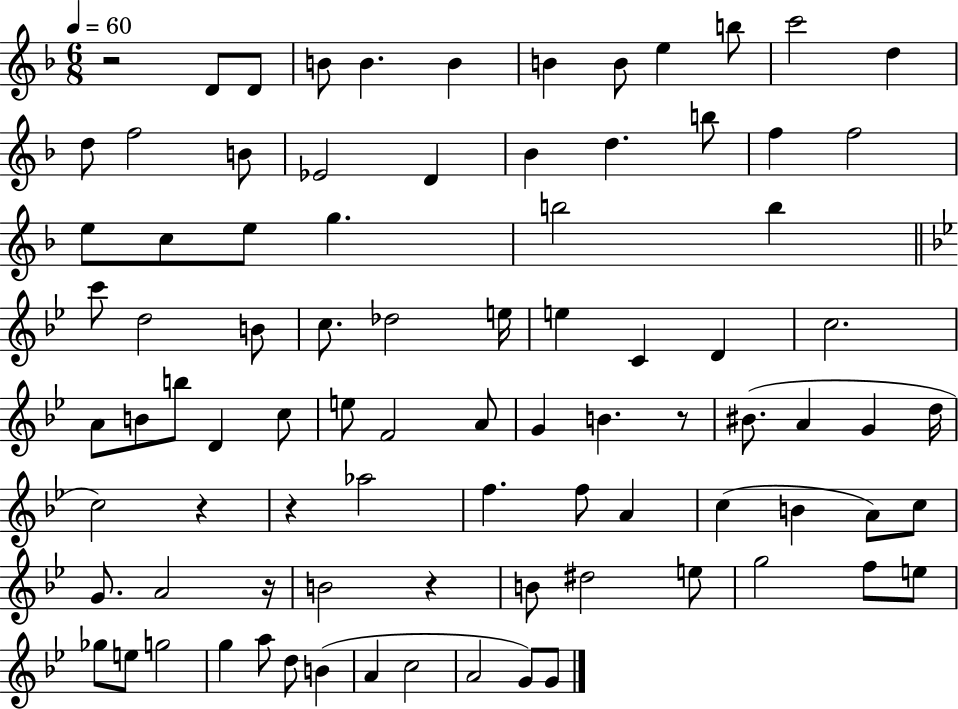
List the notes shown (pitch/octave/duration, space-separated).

R/h D4/e D4/e B4/e B4/q. B4/q B4/q B4/e E5/q B5/e C6/h D5/q D5/e F5/h B4/e Eb4/h D4/q Bb4/q D5/q. B5/e F5/q F5/h E5/e C5/e E5/e G5/q. B5/h B5/q C6/e D5/h B4/e C5/e. Db5/h E5/s E5/q C4/q D4/q C5/h. A4/e B4/e B5/e D4/q C5/e E5/e F4/h A4/e G4/q B4/q. R/e B#4/e. A4/q G4/q D5/s C5/h R/q R/q Ab5/h F5/q. F5/e A4/q C5/q B4/q A4/e C5/e G4/e. A4/h R/s B4/h R/q B4/e D#5/h E5/e G5/h F5/e E5/e Gb5/e E5/e G5/h G5/q A5/e D5/e B4/q A4/q C5/h A4/h G4/e G4/e